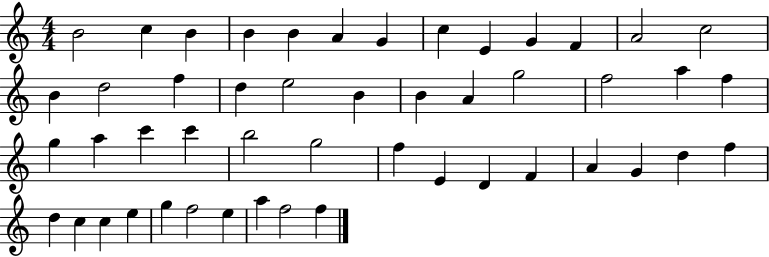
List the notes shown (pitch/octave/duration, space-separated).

B4/h C5/q B4/q B4/q B4/q A4/q G4/q C5/q E4/q G4/q F4/q A4/h C5/h B4/q D5/h F5/q D5/q E5/h B4/q B4/q A4/q G5/h F5/h A5/q F5/q G5/q A5/q C6/q C6/q B5/h G5/h F5/q E4/q D4/q F4/q A4/q G4/q D5/q F5/q D5/q C5/q C5/q E5/q G5/q F5/h E5/q A5/q F5/h F5/q